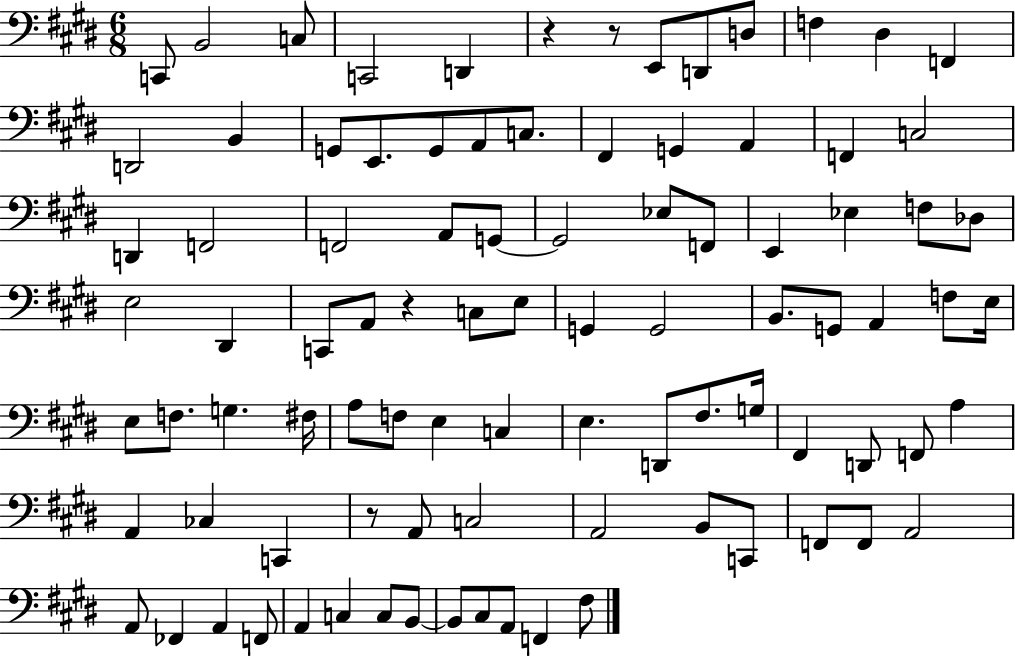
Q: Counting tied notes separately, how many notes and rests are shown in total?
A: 92